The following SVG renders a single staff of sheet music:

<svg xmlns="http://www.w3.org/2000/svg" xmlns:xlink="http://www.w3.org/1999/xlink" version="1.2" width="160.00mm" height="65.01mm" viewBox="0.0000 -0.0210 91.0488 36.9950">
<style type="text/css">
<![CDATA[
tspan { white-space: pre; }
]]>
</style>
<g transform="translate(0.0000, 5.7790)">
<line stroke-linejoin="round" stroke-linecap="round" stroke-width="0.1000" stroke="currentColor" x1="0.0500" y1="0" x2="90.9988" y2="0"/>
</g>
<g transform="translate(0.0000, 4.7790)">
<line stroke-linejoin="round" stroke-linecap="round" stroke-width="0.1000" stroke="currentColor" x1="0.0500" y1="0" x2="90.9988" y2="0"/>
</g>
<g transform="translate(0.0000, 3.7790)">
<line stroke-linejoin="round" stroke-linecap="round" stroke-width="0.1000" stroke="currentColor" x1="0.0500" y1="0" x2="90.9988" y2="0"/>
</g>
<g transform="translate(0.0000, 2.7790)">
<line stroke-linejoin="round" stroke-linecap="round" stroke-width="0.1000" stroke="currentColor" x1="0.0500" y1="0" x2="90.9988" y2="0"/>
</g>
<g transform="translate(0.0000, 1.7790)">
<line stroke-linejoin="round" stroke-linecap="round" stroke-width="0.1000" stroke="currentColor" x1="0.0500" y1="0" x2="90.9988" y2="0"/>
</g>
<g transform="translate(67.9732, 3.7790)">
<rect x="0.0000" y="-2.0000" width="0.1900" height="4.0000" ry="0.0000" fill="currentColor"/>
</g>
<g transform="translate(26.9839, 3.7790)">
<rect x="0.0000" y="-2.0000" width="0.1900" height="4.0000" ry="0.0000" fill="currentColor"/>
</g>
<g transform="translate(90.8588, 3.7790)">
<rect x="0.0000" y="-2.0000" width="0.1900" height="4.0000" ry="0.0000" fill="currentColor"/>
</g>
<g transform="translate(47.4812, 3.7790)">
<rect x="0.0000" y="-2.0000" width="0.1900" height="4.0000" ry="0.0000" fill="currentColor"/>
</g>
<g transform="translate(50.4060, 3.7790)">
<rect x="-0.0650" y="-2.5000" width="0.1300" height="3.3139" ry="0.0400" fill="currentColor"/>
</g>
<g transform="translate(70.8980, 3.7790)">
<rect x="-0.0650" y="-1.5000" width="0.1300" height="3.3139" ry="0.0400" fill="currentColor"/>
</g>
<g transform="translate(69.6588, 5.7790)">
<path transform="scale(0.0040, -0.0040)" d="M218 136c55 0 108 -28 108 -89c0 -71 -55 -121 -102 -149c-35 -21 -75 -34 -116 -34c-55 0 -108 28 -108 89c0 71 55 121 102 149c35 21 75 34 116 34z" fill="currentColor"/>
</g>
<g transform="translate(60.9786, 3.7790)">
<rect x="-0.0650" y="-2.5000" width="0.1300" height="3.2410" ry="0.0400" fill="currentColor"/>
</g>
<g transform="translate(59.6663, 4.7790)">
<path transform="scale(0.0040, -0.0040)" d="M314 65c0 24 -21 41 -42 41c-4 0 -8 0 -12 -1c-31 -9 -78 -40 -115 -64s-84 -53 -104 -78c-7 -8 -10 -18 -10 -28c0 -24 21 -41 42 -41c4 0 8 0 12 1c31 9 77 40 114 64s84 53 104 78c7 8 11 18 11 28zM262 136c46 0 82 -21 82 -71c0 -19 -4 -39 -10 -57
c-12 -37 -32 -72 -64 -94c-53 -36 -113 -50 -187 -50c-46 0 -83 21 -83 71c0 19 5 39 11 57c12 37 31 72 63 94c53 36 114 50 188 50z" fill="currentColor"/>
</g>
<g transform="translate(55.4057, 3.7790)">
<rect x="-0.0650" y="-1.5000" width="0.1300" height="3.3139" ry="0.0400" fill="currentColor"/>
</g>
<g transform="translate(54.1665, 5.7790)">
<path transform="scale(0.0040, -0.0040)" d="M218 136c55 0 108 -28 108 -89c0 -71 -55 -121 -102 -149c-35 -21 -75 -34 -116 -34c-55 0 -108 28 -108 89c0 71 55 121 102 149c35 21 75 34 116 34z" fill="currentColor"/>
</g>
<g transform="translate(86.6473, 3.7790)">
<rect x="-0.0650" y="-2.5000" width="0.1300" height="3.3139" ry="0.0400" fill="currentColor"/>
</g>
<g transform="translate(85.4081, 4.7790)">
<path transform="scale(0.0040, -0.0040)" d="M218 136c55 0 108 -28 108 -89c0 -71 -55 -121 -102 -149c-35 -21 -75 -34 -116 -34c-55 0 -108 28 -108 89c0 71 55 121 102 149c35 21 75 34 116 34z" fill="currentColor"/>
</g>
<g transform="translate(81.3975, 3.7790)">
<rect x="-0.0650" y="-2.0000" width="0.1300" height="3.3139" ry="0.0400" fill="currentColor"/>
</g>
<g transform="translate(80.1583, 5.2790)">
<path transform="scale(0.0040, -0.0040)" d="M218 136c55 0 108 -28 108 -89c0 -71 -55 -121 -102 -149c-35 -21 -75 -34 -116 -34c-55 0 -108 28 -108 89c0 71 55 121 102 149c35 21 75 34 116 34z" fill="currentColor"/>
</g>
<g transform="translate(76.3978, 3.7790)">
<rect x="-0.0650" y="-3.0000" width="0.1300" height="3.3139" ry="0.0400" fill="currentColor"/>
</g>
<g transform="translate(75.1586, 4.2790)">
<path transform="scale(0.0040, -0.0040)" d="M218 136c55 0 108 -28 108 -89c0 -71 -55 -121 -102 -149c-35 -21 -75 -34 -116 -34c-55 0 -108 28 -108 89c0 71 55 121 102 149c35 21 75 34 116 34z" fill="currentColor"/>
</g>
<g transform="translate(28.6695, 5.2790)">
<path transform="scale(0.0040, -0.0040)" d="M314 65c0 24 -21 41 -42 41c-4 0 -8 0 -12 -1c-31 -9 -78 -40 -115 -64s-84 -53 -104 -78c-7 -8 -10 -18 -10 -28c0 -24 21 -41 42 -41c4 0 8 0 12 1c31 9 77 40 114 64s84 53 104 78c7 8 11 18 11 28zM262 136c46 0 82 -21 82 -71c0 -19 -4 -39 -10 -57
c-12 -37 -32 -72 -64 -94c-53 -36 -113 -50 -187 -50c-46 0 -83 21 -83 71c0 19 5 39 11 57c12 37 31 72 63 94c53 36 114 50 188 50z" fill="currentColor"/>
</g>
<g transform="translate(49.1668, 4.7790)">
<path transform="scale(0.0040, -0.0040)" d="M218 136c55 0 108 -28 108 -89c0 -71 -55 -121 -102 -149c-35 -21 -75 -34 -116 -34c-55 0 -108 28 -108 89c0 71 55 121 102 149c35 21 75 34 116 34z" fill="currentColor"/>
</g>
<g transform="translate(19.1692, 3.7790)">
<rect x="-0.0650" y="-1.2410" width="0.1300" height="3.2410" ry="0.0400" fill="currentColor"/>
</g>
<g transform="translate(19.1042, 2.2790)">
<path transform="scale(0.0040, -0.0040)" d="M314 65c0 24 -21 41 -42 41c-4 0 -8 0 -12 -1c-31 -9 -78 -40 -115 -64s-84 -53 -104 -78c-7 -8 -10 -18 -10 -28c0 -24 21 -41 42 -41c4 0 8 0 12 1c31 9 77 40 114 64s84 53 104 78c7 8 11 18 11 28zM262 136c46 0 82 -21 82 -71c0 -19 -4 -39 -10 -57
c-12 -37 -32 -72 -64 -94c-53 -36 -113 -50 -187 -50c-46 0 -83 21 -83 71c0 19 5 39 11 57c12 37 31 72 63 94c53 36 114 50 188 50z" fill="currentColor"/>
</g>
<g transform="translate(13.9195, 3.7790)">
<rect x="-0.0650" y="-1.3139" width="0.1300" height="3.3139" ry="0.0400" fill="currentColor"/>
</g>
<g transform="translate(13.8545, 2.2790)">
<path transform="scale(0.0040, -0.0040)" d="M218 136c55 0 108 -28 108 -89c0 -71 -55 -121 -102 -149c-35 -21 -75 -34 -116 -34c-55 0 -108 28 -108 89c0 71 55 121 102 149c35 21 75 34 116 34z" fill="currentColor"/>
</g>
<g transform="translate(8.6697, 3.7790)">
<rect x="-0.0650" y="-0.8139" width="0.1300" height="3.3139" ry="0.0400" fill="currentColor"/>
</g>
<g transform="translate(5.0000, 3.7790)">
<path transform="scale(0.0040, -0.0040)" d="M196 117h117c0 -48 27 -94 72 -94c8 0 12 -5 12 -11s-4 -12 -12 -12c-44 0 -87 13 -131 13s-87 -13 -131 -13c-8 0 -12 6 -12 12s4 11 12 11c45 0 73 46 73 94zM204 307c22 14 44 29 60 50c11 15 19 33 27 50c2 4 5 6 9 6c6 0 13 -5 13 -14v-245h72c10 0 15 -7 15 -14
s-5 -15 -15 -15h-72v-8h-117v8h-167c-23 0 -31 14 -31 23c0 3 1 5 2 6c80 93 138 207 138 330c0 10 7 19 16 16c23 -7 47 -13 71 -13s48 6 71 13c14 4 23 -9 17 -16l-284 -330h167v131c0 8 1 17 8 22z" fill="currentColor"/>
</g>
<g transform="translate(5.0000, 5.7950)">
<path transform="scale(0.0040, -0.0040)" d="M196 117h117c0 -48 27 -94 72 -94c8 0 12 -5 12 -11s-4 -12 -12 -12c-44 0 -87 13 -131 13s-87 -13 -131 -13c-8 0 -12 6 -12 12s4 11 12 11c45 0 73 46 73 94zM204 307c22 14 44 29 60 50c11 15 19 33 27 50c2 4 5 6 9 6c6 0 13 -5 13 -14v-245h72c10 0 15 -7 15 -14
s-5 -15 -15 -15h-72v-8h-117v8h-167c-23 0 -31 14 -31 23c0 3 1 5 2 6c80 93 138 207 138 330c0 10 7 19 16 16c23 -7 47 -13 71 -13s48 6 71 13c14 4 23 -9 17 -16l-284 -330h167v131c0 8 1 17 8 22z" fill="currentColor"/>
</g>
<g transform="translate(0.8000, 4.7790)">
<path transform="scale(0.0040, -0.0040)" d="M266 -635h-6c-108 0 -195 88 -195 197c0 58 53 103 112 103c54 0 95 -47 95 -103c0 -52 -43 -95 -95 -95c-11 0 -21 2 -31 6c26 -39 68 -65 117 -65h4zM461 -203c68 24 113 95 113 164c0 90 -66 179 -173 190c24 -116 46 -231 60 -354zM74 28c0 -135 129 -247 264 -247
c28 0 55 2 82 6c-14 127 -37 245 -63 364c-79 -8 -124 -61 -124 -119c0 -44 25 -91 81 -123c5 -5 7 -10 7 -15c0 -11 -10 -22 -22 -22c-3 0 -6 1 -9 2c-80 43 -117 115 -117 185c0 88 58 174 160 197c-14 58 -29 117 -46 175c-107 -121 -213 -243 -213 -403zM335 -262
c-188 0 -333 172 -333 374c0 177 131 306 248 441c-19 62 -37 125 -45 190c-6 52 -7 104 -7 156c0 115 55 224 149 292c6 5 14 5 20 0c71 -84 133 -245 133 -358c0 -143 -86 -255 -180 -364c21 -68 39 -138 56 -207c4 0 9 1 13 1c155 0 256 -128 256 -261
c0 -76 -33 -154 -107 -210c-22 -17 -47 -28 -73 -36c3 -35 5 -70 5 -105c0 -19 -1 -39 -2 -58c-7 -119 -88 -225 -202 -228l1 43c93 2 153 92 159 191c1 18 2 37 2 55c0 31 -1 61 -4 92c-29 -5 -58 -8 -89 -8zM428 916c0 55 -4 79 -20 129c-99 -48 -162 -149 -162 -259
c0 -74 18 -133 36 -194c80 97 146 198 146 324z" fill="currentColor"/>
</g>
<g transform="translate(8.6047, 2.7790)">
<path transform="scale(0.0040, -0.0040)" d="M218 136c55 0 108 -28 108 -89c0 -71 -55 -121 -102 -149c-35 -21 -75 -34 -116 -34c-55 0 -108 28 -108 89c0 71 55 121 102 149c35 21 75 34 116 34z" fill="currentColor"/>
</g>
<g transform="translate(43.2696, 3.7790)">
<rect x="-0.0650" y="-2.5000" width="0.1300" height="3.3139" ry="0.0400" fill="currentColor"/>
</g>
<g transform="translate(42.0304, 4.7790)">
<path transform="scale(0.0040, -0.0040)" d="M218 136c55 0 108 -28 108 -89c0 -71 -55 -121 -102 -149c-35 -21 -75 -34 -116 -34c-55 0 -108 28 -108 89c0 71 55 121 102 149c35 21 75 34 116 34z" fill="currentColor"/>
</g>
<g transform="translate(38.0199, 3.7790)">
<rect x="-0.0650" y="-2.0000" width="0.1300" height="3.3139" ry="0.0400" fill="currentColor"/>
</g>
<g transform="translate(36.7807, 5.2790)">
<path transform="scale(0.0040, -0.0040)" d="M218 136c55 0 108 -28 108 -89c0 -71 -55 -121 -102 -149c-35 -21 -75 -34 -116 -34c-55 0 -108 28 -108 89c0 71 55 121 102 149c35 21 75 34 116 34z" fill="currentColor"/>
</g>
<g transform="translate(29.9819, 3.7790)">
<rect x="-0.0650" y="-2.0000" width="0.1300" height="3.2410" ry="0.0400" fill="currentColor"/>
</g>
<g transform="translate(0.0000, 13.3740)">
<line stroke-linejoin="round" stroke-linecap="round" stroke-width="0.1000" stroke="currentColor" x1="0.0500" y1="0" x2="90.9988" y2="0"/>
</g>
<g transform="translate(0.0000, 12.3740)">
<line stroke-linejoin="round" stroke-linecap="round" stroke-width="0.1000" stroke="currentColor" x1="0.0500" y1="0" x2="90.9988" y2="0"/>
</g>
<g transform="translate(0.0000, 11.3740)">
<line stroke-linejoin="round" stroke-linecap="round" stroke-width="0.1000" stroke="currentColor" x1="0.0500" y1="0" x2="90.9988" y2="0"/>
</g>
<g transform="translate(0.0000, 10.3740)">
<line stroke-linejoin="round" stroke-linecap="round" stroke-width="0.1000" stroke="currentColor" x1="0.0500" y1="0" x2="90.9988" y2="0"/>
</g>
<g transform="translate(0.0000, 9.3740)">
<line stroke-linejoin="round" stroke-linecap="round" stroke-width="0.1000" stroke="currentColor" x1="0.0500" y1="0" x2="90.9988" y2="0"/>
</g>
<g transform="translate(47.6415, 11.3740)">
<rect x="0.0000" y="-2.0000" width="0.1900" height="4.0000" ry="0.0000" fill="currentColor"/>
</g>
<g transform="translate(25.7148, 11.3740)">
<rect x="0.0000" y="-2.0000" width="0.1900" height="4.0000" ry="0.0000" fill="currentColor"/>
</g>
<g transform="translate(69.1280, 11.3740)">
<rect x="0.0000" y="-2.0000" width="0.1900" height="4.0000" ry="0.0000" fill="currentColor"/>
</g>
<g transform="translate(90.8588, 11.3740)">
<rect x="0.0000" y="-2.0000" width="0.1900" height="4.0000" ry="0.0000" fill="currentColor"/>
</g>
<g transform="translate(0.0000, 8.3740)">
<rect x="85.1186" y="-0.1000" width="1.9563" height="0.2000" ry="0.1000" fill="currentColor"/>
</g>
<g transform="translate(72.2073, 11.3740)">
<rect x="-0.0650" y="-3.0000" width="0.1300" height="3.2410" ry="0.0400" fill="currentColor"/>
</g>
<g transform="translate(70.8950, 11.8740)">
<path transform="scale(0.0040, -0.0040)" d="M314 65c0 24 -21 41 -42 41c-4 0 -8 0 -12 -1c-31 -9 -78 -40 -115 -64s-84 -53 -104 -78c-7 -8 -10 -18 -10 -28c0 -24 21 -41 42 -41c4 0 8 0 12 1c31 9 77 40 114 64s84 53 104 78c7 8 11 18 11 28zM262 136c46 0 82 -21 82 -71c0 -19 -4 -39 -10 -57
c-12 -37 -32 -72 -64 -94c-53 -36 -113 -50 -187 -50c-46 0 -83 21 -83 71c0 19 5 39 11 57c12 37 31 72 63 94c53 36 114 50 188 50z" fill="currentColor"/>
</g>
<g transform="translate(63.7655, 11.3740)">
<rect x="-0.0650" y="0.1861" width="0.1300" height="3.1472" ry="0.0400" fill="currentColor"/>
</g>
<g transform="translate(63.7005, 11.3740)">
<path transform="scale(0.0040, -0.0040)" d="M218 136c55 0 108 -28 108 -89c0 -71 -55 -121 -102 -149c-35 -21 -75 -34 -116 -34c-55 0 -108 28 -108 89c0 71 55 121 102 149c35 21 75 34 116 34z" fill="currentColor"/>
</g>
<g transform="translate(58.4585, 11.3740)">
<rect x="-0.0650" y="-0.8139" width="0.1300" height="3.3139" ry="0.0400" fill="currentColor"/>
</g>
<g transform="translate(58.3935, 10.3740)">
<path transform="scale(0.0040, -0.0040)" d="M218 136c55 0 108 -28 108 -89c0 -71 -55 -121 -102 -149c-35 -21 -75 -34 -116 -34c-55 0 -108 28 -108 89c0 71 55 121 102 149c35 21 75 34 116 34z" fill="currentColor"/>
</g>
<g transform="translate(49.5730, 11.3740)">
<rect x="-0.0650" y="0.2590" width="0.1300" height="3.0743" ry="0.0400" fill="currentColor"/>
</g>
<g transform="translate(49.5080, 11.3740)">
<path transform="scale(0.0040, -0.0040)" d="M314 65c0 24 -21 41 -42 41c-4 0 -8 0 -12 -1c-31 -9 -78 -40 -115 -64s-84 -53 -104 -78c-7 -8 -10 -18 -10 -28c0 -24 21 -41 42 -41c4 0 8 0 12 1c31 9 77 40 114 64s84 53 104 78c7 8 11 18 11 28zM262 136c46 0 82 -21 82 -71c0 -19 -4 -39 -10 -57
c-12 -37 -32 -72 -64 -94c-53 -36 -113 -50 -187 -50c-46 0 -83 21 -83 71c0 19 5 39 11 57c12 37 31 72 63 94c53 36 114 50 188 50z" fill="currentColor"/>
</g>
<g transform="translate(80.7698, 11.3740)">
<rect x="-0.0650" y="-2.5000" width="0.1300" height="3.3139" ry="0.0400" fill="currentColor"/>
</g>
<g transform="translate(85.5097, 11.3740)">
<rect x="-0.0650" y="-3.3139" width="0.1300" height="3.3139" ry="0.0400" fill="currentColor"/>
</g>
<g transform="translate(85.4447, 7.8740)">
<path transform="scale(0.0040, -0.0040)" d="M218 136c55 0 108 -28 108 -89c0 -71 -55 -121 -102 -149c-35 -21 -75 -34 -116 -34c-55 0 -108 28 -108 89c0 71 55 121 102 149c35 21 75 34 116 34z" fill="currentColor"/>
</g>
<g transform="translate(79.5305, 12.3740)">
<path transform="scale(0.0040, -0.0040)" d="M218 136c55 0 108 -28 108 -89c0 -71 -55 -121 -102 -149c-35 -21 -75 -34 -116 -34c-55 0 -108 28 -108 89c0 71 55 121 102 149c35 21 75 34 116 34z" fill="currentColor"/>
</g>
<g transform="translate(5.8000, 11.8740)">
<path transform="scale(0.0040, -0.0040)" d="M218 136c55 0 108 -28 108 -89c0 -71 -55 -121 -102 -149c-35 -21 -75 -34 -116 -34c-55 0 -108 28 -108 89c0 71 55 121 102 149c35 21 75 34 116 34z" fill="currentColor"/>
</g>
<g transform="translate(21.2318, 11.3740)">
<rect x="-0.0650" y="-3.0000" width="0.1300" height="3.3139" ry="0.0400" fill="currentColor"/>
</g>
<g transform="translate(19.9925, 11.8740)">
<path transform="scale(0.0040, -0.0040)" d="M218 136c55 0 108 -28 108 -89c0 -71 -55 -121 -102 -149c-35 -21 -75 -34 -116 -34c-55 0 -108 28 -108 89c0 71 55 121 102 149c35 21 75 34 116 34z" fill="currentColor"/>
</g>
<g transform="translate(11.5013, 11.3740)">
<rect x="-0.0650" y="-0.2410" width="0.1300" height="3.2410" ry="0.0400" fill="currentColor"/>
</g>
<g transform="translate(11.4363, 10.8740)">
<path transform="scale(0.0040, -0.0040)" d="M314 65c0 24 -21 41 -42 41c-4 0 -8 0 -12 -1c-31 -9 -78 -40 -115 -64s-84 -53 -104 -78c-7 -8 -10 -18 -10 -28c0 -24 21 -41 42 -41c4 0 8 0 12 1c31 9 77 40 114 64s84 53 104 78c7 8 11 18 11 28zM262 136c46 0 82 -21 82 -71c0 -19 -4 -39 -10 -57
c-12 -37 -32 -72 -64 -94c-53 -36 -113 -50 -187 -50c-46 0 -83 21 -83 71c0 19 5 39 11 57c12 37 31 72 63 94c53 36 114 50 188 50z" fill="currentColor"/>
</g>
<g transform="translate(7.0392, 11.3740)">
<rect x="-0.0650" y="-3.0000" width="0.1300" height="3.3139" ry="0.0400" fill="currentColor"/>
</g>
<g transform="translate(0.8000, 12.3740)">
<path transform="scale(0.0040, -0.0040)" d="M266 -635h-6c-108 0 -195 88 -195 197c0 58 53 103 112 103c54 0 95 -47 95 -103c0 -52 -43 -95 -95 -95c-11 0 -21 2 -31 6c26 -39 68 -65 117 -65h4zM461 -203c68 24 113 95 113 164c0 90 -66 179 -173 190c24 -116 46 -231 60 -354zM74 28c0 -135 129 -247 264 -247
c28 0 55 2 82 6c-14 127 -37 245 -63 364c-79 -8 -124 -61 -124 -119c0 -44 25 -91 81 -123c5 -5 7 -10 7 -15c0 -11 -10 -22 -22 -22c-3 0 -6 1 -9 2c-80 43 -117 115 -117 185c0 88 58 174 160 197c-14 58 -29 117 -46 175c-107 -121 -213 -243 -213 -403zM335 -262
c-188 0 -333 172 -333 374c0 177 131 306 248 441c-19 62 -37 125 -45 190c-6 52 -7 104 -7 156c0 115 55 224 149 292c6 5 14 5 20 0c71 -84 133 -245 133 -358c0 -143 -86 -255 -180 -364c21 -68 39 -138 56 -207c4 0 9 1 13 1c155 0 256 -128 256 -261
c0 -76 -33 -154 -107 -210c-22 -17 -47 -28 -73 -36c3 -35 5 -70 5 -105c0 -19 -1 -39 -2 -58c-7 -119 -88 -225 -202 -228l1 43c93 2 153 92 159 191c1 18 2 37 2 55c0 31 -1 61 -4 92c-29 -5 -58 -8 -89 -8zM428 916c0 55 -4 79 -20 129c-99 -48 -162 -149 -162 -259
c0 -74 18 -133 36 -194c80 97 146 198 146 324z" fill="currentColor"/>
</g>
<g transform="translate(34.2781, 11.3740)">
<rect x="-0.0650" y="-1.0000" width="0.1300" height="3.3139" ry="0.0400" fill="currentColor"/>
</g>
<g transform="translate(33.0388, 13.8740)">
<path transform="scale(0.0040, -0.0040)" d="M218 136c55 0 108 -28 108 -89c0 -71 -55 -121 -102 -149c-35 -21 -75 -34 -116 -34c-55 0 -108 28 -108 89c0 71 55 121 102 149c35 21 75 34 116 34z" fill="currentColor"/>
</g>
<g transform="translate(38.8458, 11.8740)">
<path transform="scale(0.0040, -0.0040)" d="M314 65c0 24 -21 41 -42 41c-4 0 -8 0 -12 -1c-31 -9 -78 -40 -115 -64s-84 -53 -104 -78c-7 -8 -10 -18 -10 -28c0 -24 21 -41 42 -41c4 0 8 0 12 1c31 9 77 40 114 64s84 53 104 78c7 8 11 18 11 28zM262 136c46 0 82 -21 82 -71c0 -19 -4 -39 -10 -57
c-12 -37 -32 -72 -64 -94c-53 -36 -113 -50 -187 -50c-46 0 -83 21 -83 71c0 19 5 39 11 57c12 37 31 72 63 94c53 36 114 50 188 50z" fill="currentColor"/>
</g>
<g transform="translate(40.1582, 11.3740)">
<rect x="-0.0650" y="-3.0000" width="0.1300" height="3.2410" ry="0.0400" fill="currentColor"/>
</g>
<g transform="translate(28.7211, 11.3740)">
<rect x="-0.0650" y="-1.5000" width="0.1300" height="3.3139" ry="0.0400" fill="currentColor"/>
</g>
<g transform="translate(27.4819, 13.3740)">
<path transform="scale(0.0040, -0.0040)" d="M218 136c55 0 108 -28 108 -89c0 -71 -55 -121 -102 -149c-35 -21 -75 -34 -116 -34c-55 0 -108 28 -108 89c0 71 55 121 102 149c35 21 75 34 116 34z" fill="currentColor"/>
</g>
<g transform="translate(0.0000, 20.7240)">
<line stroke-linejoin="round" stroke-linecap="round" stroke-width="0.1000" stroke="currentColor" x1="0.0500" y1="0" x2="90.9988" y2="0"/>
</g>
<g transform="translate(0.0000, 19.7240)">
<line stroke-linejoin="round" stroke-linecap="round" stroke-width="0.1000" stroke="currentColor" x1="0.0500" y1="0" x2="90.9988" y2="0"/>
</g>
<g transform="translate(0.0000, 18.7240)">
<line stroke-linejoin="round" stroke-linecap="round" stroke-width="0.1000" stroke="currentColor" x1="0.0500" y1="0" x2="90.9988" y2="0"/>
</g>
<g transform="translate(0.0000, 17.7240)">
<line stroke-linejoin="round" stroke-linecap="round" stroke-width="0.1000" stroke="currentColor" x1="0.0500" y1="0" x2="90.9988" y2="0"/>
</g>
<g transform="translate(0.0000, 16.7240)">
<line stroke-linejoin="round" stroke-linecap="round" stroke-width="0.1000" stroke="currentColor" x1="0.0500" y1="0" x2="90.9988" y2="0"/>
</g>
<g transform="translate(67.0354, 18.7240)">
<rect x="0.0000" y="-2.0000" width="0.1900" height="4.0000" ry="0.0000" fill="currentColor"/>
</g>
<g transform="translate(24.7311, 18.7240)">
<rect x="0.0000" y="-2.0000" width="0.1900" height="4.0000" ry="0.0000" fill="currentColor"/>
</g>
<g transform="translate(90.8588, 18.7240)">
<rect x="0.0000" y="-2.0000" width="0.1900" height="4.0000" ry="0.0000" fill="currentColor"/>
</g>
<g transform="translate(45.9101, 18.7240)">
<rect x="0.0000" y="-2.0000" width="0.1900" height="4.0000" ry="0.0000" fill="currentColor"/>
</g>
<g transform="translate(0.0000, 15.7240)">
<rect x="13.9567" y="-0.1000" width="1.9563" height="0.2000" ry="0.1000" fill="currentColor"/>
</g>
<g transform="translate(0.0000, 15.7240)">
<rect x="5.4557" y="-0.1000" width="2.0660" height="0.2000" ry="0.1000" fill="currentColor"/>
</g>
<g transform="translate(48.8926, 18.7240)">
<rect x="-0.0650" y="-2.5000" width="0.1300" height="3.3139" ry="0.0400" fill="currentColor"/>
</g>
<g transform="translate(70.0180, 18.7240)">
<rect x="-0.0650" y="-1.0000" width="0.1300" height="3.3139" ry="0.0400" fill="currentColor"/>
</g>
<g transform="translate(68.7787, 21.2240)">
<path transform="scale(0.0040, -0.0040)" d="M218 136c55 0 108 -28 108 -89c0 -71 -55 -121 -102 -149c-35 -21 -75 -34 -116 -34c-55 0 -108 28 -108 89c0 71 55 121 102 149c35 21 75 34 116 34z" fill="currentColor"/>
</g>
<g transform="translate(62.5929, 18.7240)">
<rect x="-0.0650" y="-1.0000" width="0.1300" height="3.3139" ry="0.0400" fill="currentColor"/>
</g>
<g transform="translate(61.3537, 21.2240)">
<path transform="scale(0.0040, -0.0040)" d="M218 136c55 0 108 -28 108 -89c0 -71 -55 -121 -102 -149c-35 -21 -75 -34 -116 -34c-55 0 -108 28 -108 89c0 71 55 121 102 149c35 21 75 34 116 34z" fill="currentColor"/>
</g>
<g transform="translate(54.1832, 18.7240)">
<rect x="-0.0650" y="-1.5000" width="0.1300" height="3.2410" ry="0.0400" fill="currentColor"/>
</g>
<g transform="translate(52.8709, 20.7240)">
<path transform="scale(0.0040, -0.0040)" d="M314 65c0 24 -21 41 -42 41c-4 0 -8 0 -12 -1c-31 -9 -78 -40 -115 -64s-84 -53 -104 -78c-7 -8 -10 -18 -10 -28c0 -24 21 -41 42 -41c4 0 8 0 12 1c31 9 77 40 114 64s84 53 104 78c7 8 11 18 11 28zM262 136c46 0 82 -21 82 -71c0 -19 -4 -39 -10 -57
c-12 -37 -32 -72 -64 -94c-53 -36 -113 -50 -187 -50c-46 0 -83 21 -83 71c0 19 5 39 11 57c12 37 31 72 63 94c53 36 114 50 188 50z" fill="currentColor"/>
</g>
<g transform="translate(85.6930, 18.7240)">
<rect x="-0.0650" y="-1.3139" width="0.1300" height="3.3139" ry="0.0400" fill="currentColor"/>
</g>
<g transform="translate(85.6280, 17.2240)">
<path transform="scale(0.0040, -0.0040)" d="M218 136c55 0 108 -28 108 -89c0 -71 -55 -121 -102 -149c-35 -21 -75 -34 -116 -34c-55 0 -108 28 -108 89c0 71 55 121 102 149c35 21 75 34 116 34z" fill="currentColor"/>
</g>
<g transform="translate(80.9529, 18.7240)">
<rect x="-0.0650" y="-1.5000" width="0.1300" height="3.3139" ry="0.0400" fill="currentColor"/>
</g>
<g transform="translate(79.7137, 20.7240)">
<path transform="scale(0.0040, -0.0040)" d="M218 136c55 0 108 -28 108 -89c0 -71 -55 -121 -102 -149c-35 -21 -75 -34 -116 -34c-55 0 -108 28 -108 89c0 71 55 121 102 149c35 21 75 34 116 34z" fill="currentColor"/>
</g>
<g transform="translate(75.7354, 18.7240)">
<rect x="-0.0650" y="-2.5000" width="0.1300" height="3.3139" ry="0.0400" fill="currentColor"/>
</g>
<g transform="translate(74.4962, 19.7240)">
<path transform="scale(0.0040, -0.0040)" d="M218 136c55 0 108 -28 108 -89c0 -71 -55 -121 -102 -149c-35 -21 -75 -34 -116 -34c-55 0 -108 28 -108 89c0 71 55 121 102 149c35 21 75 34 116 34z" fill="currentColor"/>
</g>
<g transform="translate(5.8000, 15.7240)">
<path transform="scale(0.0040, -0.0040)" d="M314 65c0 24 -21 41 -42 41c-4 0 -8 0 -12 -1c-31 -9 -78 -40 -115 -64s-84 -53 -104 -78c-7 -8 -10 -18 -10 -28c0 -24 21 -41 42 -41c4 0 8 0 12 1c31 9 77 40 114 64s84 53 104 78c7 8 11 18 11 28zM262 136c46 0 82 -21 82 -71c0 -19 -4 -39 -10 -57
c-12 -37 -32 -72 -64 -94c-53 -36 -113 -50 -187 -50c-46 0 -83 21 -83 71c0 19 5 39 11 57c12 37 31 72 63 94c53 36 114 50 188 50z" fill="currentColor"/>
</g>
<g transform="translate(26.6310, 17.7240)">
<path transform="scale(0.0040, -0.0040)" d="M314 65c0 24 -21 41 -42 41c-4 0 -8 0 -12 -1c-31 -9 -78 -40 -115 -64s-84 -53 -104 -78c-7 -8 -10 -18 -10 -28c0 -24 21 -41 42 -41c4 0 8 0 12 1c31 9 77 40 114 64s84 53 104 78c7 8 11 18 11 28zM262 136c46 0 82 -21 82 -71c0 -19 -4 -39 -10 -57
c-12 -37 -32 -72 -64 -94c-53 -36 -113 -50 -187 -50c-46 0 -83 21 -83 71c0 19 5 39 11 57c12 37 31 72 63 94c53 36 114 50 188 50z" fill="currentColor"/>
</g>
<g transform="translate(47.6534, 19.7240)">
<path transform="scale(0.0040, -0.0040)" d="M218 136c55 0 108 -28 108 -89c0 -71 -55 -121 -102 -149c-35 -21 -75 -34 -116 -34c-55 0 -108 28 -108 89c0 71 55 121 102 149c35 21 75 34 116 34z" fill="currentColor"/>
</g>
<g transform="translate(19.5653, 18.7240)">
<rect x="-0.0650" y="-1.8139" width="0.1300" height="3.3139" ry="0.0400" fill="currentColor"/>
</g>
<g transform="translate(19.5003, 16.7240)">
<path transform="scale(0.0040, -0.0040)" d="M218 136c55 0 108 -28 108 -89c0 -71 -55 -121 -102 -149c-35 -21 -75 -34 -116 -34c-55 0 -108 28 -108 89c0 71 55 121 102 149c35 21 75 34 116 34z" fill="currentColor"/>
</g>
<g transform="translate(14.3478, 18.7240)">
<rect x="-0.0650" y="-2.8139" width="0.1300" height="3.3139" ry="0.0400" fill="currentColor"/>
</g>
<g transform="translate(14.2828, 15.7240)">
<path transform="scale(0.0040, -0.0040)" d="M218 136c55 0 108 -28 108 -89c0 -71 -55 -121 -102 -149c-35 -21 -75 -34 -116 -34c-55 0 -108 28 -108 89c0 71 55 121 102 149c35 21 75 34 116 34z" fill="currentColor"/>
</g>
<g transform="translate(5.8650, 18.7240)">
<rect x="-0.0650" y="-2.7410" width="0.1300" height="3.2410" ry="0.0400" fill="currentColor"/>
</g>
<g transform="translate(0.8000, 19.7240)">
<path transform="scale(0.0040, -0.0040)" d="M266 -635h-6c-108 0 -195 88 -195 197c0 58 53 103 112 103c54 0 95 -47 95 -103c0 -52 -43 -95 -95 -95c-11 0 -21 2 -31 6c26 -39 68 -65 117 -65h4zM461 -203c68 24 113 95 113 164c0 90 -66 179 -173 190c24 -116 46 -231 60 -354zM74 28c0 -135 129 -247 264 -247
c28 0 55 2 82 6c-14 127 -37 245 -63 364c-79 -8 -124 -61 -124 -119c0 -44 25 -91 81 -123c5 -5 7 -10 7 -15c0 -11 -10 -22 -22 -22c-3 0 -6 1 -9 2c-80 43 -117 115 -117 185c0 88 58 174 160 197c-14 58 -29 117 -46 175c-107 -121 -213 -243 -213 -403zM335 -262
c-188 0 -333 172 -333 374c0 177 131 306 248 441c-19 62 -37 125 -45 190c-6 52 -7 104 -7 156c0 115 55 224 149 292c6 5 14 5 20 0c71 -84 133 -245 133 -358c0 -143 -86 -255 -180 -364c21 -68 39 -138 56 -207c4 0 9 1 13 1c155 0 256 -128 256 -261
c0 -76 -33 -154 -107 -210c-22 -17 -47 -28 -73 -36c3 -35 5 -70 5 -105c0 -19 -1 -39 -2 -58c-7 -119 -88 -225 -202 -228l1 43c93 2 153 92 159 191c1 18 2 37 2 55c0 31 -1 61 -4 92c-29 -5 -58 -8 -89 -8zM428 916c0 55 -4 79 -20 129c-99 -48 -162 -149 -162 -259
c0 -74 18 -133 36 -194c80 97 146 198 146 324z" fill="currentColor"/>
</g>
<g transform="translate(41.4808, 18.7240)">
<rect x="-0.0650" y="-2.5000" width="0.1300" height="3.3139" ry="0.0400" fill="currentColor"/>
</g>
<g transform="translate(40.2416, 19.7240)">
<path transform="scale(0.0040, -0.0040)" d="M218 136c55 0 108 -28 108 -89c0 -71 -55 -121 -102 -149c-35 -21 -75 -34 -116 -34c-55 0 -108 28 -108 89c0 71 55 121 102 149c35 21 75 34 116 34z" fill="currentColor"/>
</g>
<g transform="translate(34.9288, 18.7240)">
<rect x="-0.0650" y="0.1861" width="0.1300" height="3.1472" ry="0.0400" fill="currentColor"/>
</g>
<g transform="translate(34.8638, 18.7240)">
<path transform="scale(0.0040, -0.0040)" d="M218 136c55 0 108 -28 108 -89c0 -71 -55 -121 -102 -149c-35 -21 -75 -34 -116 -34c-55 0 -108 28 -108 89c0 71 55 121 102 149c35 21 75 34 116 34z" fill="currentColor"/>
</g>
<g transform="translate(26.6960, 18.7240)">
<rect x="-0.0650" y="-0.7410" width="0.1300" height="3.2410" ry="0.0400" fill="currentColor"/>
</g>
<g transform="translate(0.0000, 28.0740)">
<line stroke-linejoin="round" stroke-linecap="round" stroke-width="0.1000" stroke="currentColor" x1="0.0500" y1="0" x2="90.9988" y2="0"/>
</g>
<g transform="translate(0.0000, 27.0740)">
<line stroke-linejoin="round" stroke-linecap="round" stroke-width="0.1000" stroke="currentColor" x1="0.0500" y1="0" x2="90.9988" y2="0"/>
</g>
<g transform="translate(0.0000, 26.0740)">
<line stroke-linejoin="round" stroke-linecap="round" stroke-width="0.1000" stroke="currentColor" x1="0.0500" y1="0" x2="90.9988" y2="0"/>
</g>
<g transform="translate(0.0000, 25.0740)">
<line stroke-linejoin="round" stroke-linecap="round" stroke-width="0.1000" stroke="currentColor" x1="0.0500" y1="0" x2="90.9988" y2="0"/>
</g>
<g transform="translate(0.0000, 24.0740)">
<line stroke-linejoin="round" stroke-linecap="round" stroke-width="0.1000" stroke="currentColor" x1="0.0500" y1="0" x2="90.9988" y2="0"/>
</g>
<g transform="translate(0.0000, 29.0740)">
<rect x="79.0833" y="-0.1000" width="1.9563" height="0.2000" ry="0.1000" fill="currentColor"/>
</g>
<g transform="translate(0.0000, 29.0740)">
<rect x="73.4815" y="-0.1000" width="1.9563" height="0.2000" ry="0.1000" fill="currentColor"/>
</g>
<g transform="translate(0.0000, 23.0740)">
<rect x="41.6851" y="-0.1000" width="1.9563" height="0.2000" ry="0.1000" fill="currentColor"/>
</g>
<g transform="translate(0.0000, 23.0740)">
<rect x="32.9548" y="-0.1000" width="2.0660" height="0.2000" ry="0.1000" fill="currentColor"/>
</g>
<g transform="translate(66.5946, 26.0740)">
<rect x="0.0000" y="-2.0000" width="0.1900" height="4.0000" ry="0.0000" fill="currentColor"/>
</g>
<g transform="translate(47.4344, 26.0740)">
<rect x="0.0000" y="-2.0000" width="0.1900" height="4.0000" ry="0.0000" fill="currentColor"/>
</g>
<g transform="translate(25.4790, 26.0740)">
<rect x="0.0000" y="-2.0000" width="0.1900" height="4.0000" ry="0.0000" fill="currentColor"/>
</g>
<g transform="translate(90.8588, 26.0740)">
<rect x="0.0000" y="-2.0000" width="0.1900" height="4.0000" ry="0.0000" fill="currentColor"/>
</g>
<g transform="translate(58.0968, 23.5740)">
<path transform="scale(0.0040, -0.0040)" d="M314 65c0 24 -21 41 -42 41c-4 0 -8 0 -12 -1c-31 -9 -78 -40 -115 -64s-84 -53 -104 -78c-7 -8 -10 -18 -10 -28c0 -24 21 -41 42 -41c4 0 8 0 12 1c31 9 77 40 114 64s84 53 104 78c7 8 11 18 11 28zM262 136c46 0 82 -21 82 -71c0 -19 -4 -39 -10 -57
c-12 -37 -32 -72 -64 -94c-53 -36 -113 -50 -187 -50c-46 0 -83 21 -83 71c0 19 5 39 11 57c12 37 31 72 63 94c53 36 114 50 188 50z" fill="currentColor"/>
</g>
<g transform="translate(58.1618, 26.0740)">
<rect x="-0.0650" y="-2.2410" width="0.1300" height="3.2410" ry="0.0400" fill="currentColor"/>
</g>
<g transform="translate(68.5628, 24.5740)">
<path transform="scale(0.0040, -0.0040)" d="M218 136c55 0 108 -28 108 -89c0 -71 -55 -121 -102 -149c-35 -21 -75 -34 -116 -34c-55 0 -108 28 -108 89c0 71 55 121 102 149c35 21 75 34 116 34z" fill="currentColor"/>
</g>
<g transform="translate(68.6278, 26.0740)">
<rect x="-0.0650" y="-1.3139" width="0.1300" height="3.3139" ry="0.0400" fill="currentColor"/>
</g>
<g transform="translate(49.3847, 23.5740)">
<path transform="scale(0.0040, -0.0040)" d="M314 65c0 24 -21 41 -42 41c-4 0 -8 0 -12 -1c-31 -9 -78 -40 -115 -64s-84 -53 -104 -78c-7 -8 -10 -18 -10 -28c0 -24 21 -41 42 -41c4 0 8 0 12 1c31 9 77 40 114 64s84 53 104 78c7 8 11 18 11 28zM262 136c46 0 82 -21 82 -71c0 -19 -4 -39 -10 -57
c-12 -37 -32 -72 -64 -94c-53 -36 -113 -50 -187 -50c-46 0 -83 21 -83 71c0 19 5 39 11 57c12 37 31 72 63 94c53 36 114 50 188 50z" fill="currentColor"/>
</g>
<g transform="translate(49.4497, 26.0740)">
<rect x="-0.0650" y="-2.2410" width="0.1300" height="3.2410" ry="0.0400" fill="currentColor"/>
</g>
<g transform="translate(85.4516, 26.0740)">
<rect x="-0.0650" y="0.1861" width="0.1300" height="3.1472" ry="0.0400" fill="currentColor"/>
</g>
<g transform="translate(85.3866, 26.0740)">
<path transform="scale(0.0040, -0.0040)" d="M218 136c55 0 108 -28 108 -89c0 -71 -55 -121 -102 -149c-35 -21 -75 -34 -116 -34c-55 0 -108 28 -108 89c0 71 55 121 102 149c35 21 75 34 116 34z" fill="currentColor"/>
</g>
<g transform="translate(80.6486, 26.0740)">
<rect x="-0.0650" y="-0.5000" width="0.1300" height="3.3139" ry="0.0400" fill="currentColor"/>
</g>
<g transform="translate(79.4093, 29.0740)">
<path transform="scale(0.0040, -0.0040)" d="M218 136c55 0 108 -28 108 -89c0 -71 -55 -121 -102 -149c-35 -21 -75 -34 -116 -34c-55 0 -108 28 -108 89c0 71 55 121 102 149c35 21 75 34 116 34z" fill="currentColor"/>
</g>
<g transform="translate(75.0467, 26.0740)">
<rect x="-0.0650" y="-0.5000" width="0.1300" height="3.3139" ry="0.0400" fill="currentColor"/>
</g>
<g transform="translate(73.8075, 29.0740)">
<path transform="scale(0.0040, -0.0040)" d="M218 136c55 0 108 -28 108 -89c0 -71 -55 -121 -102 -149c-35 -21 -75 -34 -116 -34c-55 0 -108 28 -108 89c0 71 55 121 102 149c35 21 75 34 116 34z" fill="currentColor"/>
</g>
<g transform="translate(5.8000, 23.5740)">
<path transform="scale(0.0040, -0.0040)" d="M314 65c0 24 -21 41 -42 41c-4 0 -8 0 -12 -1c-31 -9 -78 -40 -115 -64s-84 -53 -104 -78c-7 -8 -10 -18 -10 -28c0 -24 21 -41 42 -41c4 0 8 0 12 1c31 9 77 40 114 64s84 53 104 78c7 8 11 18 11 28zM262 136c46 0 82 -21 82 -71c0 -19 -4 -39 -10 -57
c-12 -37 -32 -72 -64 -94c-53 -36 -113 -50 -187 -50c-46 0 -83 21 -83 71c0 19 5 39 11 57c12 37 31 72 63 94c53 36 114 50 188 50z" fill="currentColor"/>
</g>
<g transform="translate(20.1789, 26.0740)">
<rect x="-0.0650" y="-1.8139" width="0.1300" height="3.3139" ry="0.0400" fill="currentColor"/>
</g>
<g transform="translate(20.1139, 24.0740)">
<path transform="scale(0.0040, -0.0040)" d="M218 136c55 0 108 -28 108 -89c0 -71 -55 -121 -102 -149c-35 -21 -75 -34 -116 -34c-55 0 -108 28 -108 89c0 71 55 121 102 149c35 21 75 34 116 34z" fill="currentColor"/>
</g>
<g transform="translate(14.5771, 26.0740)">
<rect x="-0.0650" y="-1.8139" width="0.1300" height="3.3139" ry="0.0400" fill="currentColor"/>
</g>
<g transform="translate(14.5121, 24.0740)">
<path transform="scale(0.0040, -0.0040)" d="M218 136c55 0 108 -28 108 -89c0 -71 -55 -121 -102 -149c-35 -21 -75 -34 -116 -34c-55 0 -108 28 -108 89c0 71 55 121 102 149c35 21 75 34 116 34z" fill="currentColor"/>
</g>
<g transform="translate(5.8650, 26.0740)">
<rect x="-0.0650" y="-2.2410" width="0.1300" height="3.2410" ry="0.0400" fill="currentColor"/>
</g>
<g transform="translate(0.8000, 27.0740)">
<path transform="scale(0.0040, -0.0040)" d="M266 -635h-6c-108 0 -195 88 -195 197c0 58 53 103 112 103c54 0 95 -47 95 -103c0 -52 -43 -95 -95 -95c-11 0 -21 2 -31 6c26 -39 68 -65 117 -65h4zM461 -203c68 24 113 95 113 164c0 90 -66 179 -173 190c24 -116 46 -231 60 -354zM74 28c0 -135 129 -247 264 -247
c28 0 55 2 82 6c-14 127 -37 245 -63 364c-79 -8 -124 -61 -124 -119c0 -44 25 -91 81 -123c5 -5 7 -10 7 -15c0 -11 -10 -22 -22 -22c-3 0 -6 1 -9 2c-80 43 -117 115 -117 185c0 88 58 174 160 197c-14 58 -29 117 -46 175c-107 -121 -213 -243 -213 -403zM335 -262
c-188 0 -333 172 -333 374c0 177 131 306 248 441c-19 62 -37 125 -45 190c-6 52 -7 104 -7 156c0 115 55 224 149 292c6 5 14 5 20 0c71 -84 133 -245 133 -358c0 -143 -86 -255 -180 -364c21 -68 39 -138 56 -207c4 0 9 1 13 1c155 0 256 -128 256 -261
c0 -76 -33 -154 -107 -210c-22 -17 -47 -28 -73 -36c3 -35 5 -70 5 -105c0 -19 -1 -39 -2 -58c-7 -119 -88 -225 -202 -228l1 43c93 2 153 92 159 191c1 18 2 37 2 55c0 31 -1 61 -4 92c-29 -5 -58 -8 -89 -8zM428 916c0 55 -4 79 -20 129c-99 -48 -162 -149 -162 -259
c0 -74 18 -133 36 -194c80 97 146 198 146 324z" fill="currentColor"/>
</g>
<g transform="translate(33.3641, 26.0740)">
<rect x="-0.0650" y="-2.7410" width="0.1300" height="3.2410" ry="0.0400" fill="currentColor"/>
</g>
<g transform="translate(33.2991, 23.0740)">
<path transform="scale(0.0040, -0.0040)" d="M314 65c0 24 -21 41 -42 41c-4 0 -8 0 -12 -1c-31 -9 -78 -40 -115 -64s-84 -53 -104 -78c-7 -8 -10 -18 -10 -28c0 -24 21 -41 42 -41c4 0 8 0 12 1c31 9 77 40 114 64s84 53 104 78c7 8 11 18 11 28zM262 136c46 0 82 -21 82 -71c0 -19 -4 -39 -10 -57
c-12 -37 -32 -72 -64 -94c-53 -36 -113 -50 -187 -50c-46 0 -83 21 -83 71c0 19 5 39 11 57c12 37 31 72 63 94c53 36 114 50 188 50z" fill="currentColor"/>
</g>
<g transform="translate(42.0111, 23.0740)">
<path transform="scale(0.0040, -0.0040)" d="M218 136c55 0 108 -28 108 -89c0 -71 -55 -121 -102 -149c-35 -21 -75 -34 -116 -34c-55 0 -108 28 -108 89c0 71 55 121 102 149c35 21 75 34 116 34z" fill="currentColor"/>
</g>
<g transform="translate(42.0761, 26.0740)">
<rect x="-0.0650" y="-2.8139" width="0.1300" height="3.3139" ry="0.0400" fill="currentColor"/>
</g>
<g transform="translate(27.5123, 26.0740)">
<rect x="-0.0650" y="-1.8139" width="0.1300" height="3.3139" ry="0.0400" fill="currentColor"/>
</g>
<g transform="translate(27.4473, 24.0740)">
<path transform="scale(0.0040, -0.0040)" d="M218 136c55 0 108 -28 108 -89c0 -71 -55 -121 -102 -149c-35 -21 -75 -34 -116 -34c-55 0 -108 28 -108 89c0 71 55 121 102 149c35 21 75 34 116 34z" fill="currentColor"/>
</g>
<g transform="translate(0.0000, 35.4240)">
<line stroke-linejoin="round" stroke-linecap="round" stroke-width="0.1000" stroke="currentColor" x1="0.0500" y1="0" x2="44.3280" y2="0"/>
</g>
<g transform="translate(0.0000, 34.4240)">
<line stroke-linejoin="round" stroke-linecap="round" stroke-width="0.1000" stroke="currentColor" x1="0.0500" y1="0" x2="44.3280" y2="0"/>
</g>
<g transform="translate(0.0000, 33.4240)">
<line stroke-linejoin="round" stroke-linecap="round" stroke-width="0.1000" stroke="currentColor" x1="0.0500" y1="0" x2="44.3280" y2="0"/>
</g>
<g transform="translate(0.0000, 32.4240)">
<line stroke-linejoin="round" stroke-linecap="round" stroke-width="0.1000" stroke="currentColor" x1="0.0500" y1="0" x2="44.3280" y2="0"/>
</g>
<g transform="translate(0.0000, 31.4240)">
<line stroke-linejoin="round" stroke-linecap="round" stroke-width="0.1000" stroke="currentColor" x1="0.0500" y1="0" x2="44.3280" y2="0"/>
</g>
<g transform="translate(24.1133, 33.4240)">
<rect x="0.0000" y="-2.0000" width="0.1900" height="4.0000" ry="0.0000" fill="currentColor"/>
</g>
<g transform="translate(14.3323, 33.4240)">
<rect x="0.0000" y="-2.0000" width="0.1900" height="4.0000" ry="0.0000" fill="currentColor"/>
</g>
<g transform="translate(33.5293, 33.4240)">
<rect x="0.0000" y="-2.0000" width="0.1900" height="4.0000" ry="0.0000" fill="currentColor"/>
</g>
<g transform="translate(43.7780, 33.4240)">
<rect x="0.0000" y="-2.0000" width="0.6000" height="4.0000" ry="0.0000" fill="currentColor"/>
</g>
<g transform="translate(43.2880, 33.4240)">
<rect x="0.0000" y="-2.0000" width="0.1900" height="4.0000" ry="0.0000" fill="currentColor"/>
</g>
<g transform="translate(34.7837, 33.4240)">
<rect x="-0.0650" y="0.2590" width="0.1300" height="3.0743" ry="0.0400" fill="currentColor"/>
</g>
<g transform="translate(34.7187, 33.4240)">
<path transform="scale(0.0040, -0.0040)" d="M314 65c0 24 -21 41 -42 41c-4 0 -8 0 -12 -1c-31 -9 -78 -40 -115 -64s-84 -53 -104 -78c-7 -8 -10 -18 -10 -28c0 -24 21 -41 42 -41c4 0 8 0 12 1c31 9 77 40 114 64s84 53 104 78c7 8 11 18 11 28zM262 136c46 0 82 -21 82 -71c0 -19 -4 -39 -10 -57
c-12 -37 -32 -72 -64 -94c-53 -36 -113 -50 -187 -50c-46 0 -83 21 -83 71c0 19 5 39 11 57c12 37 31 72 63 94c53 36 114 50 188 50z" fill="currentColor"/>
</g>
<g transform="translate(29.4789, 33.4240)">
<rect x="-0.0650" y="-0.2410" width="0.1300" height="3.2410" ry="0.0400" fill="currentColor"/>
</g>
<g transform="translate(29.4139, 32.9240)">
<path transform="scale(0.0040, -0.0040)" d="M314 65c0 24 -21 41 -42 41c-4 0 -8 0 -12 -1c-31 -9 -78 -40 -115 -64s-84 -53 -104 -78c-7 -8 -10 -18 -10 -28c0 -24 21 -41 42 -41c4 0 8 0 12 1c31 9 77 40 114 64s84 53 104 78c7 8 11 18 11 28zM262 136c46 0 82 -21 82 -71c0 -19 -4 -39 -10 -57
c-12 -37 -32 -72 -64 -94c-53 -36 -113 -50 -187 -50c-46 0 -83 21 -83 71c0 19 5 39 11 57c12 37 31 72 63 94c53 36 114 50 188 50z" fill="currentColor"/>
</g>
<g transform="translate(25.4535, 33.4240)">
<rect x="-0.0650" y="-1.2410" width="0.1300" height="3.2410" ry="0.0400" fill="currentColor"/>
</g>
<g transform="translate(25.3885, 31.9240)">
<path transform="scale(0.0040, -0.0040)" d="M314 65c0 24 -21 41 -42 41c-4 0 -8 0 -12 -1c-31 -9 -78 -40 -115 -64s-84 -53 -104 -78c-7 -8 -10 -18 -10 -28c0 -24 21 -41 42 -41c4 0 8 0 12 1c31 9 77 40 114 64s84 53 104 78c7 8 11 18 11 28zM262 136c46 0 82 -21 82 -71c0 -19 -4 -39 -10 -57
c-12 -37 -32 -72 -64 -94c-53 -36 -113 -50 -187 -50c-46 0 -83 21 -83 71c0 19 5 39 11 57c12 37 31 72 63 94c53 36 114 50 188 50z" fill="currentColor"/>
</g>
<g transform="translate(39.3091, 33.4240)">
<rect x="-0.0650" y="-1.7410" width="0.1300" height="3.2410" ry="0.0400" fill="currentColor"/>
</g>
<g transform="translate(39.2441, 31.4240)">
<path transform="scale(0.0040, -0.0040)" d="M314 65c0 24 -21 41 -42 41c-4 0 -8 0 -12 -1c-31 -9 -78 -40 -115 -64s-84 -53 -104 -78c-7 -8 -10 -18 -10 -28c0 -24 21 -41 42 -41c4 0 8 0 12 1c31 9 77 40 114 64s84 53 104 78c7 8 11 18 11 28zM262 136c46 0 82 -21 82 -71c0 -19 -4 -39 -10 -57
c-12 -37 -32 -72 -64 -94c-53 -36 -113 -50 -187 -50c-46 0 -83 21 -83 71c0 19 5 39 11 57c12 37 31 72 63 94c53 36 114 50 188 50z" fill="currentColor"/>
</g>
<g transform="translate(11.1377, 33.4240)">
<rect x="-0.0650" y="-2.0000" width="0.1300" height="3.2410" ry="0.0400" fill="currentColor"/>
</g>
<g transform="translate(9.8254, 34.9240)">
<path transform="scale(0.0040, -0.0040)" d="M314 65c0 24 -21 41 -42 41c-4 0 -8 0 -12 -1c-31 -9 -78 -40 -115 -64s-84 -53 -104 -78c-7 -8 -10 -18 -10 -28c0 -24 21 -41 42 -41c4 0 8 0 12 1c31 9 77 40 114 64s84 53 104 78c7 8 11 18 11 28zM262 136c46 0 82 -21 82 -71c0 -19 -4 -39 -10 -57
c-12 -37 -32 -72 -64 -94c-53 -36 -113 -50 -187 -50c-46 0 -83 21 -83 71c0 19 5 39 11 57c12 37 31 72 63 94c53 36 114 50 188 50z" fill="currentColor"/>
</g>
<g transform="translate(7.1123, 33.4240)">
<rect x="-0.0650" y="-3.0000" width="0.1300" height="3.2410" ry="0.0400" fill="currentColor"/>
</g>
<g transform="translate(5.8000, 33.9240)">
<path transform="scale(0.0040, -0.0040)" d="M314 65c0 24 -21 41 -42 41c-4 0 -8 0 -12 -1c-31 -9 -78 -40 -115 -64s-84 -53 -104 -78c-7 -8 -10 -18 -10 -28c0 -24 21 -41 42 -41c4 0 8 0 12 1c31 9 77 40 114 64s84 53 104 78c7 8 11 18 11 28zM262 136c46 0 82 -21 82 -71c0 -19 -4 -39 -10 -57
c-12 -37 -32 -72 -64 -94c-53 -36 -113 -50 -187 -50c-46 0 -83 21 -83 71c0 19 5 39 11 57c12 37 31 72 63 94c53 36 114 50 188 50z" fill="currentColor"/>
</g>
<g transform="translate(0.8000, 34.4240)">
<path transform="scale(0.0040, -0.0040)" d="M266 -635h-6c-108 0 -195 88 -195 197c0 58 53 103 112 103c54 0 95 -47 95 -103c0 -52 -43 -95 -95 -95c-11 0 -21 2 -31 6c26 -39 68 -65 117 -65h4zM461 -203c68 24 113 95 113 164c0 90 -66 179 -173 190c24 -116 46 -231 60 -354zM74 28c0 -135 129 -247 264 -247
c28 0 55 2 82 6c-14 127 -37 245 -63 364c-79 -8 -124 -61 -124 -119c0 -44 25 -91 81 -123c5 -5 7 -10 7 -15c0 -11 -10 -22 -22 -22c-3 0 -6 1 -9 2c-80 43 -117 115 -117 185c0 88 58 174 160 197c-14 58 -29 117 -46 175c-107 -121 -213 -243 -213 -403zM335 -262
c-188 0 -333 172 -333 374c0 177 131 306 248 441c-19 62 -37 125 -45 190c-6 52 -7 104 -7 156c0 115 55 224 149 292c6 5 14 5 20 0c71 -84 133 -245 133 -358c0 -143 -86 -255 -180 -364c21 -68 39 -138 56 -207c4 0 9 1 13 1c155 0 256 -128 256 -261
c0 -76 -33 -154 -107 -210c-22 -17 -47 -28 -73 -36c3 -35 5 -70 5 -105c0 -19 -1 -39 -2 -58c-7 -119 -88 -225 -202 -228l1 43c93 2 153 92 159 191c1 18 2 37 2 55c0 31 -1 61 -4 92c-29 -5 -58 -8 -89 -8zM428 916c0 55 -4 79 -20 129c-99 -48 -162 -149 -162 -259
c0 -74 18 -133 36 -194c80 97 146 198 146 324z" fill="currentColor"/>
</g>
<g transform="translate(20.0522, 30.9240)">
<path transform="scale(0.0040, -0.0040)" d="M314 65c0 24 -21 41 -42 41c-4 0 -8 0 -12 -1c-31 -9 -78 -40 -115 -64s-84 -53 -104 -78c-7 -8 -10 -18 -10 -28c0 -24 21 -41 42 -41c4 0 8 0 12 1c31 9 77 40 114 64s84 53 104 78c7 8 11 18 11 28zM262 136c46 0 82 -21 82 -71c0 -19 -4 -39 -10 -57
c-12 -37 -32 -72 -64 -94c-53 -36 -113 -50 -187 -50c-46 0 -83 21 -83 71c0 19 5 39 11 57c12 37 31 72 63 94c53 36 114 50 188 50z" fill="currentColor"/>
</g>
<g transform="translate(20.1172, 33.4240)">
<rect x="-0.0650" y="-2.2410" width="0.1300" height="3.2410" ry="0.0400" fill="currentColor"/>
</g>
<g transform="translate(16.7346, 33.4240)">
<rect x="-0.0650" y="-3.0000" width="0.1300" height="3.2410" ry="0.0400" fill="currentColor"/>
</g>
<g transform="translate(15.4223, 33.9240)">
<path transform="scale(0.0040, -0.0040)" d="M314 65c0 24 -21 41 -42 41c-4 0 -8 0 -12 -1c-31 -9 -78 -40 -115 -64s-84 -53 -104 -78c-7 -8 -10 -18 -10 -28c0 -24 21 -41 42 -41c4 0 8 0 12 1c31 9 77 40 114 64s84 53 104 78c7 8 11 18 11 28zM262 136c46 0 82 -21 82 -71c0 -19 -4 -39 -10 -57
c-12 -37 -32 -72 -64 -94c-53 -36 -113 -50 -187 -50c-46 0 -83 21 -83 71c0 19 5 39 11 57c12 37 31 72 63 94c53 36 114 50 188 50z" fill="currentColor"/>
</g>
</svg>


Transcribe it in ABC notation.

X:1
T:
M:4/4
L:1/8
K:C
d2 e2 e4 | F4 F2 G2 | G2 E2 G4 | E2 A2 F2 G2 |
A2 c4 A2 | E2 D2 A4 | B4 d2 B2 | A4 G2 b2 |
a4 a2 f2 | d4 B2 G2 | G2 E4 D2 | D2 G2 E2 e2 |
g4 f2 f2 | f2 a4 a2 | g4 g4 | e2 C2 C2 B2 |
A4 F4 | A4 g4 | e4 c4 | B4 f4 |]